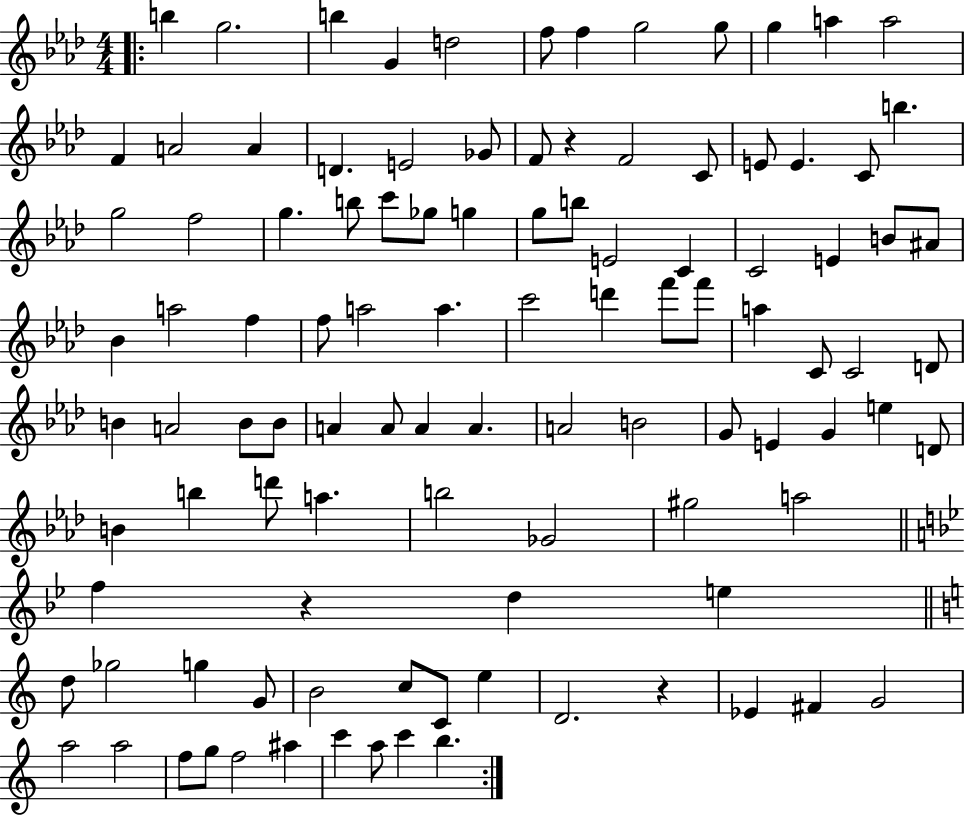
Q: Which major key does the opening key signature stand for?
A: Ab major